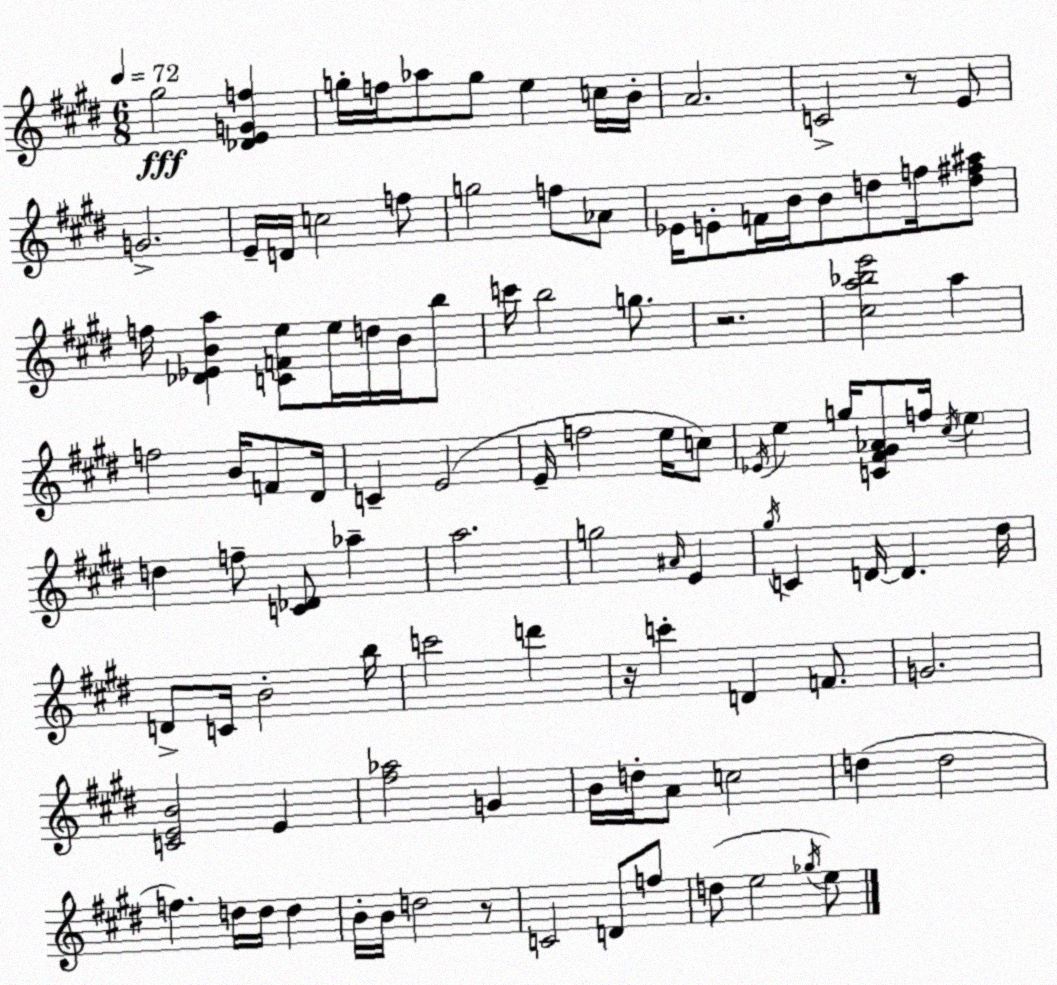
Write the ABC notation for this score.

X:1
T:
M:6/8
L:1/8
Q:1/4=72
K:E
!fff!g4 [_DE=G=f]2 | .=g/2 =f/2 _a =g e2 =c/2 .B/2 | A6 | !accent!=C4 z E |
!accent!=G6 | !tenuto!E/2 =D/2 =c4 =f | =g4 =f _A | _E/2 .=E =F/2 B/2 B =d =f/2 [=d^f^a] |
=f/2 [_D_EBa]2 [=C=F=e] =e/2 =d/2 B/2 b | =c'/2 b4 =g3/2 | z6 | [ca_be']4 a2 |
=f4 B/2 =F D/2 | !tenuto!=C2 (E4 | !tenuto!E/2 =f4 e/2 =c) | {/_E/2} =e2 =g/2 [=CF^G_A] =f/2 {/^c/2} =e2 |
=d2 !tenuto!=f [=C_D] !tenuto!_a2 | a6 | =g4 {^A/2} E2 | {/g/2} =C2 =D/2- =D3 ^d/2 |
!accent!=D =C/2 .B4 b/2 | =c'4 =d'2 | z/2 .=c'2 =D2 =F3/2 | =G6 |
[=CEB]4 E2 | [f_a]4 =G2 | B/2 .=d/2 A =c4 | (=d2 =d4 |
=f3) =d/2 =d/2 =d2 | .B/2 B/2 =d4 z | =C4 =D =f | (=d e4 {/_g/2} e) |]